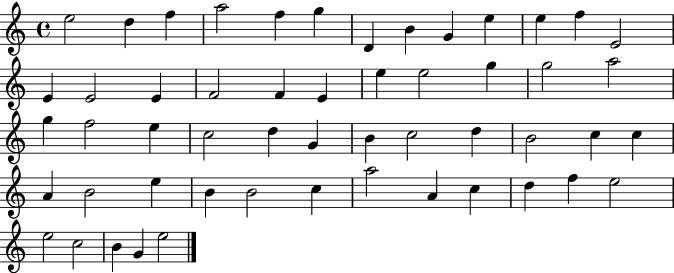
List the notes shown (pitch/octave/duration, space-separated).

E5/h D5/q F5/q A5/h F5/q G5/q D4/q B4/q G4/q E5/q E5/q F5/q E4/h E4/q E4/h E4/q F4/h F4/q E4/q E5/q E5/h G5/q G5/h A5/h G5/q F5/h E5/q C5/h D5/q G4/q B4/q C5/h D5/q B4/h C5/q C5/q A4/q B4/h E5/q B4/q B4/h C5/q A5/h A4/q C5/q D5/q F5/q E5/h E5/h C5/h B4/q G4/q E5/h